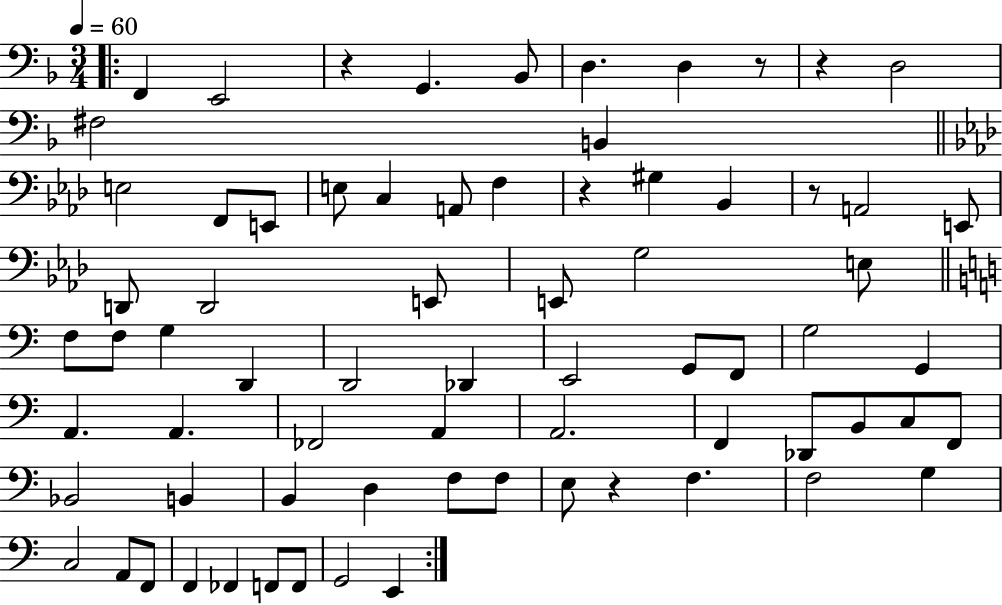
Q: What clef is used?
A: bass